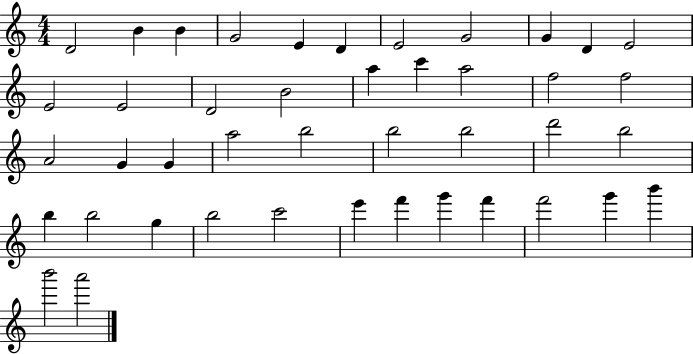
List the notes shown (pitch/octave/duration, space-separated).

D4/h B4/q B4/q G4/h E4/q D4/q E4/h G4/h G4/q D4/q E4/h E4/h E4/h D4/h B4/h A5/q C6/q A5/h F5/h F5/h A4/h G4/q G4/q A5/h B5/h B5/h B5/h D6/h B5/h B5/q B5/h G5/q B5/h C6/h E6/q F6/q G6/q F6/q F6/h G6/q B6/q B6/h A6/h